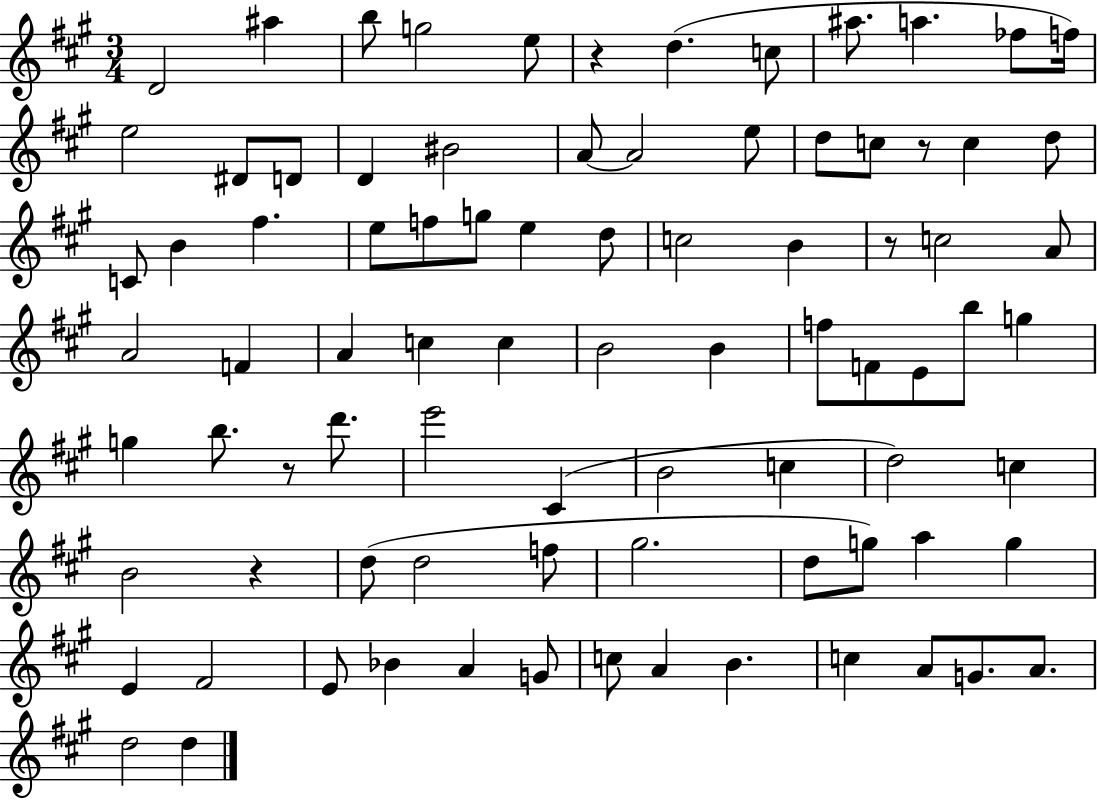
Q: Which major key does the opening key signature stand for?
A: A major